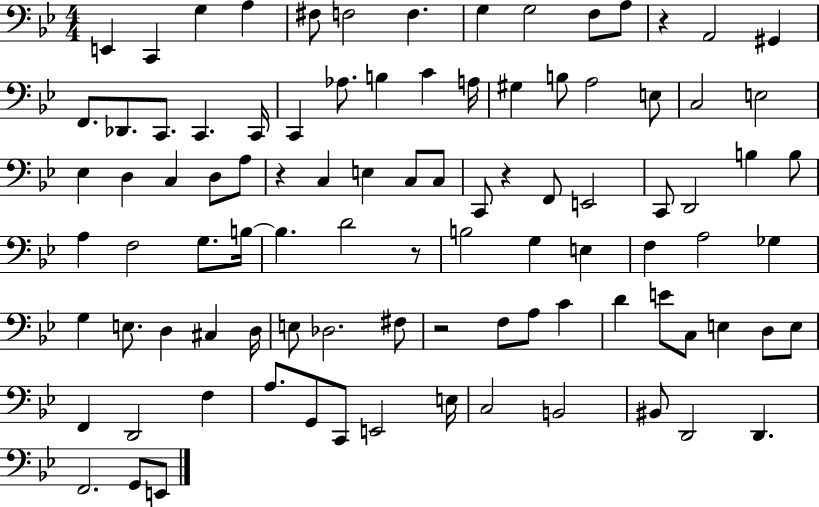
E2/q C2/q G3/q A3/q F#3/e F3/h F3/q. G3/q G3/h F3/e A3/e R/q A2/h G#2/q F2/e. Db2/e. C2/e. C2/q. C2/s C2/q Ab3/e. B3/q C4/q A3/s G#3/q B3/e A3/h E3/e C3/h E3/h Eb3/q D3/q C3/q D3/e A3/e R/q C3/q E3/q C3/e C3/e C2/e R/q F2/e E2/h C2/e D2/h B3/q B3/e A3/q F3/h G3/e. B3/s B3/q. D4/h R/e B3/h G3/q E3/q F3/q A3/h Gb3/q G3/q E3/e. D3/q C#3/q D3/s E3/e Db3/h. F#3/e R/h F3/e A3/e C4/q D4/q E4/e C3/e E3/q D3/e E3/e F2/q D2/h F3/q A3/e. G2/e C2/e E2/h E3/s C3/h B2/h B#2/e D2/h D2/q. F2/h. G2/e E2/e